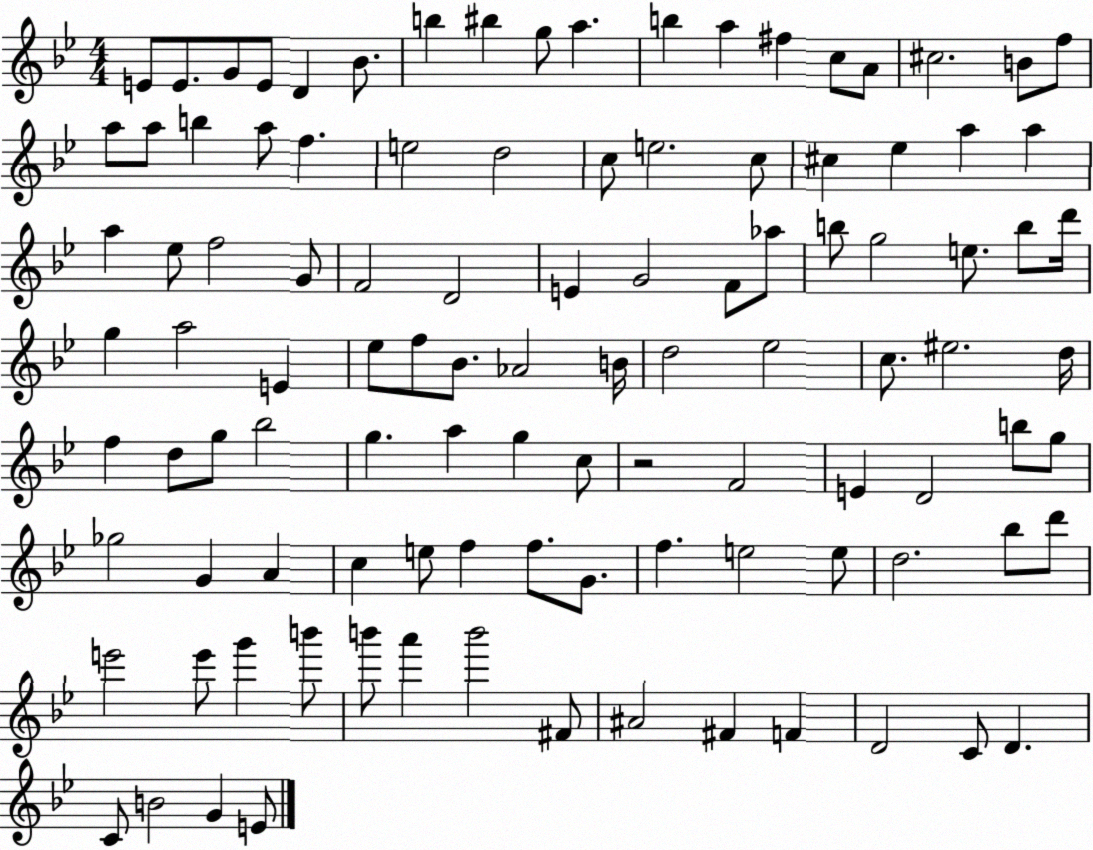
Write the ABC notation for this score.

X:1
T:
M:4/4
L:1/8
K:Bb
=E =E3/2 G =E D2 B3/2 | =b2 ^b2 g a3 | =b2 a2 ^f2 c A | ^c6 =B f |
a a =b2 a f3 | =e4 d4 | c =e6 c | ^c2 e2 a2 a2 |
a2 e f4 G | F4 D4 | =E2 G4 F _a | =b g4 =e3/2 =b d'/2 |
g2 a4 =E2 | e f B3/2 _A4 =B/2 | d4 e4 | c3/2 ^e6 d/2 |
f2 d g b4 | g3 a2 g2 c | z4 F4 | =E2 D4 =b g |
_g4 =G2 A2 | c2 =e f2 f3/2 G3/2 | f3 =e4 =e | d6 b d' |
=e'4 =e' g'2 =b' | =b' a'2 =b'4 ^F | ^A4 ^F2 =F2 | D4 C D3 |
C =B4 G2 =E |]